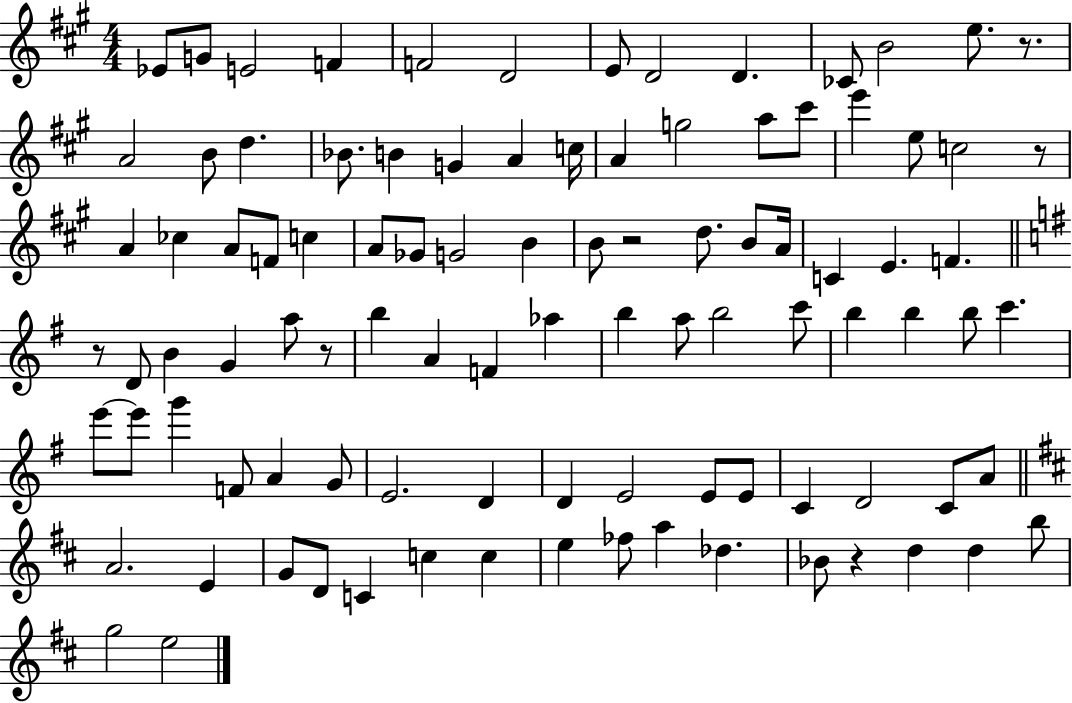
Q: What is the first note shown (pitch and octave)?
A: Eb4